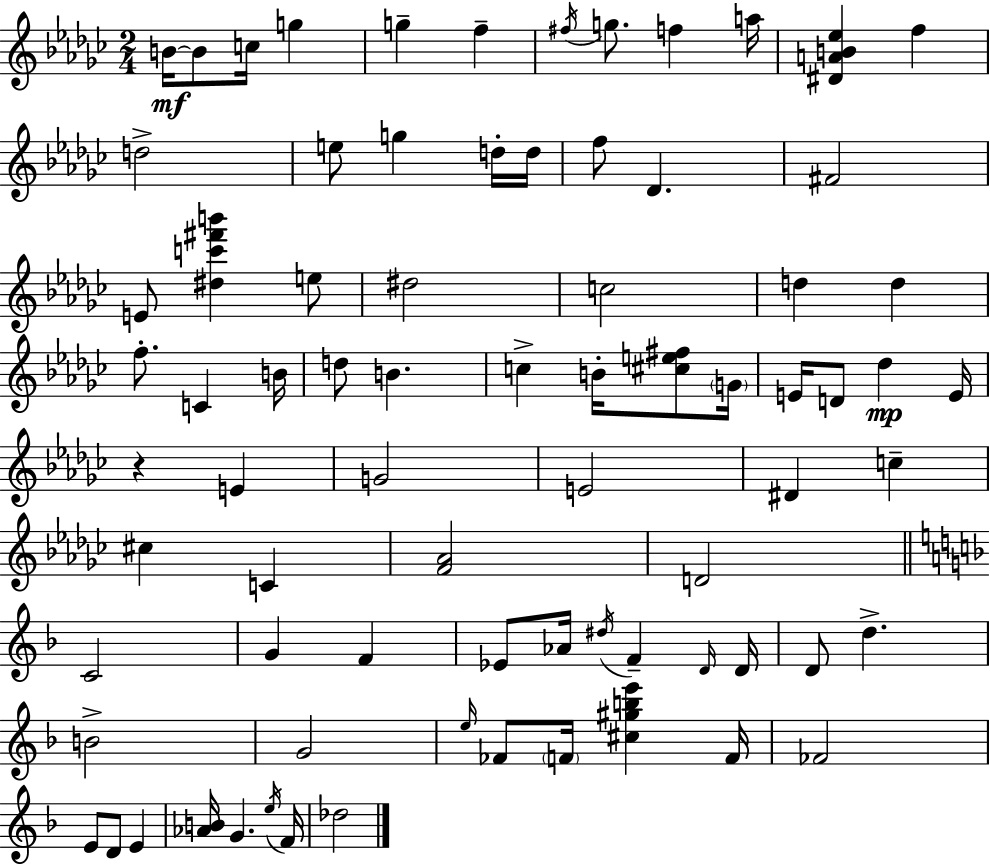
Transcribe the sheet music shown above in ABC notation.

X:1
T:
M:2/4
L:1/8
K:Ebm
!mf!=B/2- =B =c/2 =g2 | !tenuto!=g2 !tenuto!f2 | {/^f/2} =g3/2 =f2 =a/2 | [^D=A=Be]2 f2 |
!accent!=d4 | =e =g2 .=d/2 =d/2 | f D3 | ^F4 |
=E [^d=c'^f'=b']2 =e | ^d4 | =c4 | =d2 =d2 |
.f3/2 =C2 =B/2 | =d =B3 | !accent!=c2 .=B/2 [^c=e^f] =G/2 | =E/2 =D !mp!_d2 =E/2 |
z2 =E2 | =G4 | =E4 | ^D2 !tenuto!=c2 |
^c2 =C2 | [FA]4 | =D4 ||
K:F
C4 | G2 F2 | _E _A/2 {/^d/2} !tenuto!F2 {=D/2} =D/2 | D !accent!d3 |
!accent!=B4 | G4 | {e/2} _F =F/2 [^c^g=be']2 =F/2 | _F4 |
E D E2 | [_A=B]/2 G3 {/e/2} F/2 | _d4 |]